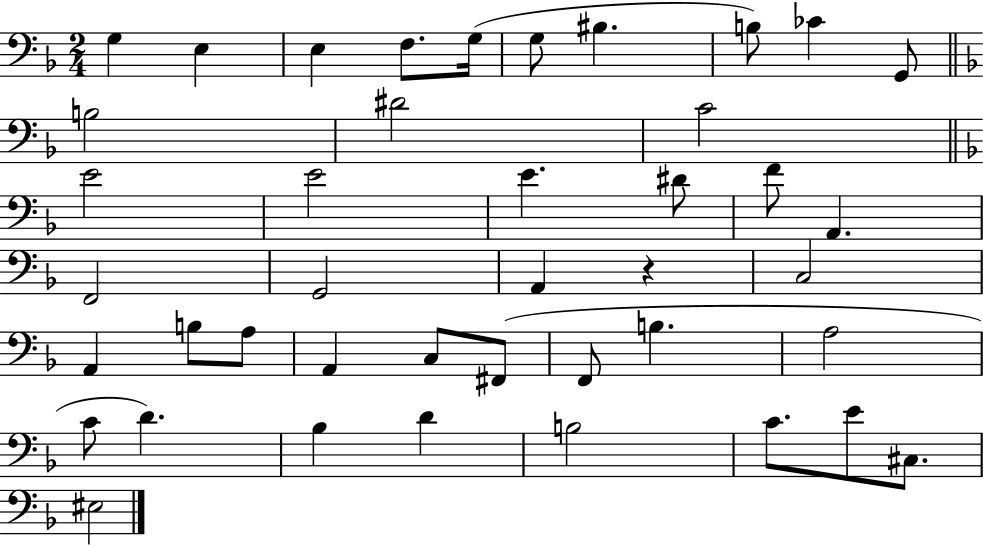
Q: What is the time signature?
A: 2/4